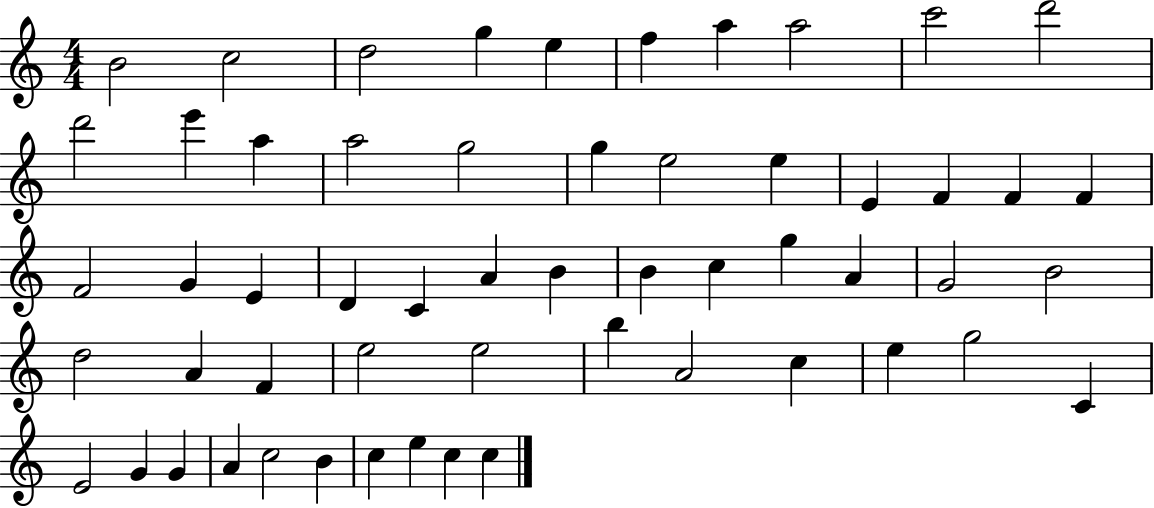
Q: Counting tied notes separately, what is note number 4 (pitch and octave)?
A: G5